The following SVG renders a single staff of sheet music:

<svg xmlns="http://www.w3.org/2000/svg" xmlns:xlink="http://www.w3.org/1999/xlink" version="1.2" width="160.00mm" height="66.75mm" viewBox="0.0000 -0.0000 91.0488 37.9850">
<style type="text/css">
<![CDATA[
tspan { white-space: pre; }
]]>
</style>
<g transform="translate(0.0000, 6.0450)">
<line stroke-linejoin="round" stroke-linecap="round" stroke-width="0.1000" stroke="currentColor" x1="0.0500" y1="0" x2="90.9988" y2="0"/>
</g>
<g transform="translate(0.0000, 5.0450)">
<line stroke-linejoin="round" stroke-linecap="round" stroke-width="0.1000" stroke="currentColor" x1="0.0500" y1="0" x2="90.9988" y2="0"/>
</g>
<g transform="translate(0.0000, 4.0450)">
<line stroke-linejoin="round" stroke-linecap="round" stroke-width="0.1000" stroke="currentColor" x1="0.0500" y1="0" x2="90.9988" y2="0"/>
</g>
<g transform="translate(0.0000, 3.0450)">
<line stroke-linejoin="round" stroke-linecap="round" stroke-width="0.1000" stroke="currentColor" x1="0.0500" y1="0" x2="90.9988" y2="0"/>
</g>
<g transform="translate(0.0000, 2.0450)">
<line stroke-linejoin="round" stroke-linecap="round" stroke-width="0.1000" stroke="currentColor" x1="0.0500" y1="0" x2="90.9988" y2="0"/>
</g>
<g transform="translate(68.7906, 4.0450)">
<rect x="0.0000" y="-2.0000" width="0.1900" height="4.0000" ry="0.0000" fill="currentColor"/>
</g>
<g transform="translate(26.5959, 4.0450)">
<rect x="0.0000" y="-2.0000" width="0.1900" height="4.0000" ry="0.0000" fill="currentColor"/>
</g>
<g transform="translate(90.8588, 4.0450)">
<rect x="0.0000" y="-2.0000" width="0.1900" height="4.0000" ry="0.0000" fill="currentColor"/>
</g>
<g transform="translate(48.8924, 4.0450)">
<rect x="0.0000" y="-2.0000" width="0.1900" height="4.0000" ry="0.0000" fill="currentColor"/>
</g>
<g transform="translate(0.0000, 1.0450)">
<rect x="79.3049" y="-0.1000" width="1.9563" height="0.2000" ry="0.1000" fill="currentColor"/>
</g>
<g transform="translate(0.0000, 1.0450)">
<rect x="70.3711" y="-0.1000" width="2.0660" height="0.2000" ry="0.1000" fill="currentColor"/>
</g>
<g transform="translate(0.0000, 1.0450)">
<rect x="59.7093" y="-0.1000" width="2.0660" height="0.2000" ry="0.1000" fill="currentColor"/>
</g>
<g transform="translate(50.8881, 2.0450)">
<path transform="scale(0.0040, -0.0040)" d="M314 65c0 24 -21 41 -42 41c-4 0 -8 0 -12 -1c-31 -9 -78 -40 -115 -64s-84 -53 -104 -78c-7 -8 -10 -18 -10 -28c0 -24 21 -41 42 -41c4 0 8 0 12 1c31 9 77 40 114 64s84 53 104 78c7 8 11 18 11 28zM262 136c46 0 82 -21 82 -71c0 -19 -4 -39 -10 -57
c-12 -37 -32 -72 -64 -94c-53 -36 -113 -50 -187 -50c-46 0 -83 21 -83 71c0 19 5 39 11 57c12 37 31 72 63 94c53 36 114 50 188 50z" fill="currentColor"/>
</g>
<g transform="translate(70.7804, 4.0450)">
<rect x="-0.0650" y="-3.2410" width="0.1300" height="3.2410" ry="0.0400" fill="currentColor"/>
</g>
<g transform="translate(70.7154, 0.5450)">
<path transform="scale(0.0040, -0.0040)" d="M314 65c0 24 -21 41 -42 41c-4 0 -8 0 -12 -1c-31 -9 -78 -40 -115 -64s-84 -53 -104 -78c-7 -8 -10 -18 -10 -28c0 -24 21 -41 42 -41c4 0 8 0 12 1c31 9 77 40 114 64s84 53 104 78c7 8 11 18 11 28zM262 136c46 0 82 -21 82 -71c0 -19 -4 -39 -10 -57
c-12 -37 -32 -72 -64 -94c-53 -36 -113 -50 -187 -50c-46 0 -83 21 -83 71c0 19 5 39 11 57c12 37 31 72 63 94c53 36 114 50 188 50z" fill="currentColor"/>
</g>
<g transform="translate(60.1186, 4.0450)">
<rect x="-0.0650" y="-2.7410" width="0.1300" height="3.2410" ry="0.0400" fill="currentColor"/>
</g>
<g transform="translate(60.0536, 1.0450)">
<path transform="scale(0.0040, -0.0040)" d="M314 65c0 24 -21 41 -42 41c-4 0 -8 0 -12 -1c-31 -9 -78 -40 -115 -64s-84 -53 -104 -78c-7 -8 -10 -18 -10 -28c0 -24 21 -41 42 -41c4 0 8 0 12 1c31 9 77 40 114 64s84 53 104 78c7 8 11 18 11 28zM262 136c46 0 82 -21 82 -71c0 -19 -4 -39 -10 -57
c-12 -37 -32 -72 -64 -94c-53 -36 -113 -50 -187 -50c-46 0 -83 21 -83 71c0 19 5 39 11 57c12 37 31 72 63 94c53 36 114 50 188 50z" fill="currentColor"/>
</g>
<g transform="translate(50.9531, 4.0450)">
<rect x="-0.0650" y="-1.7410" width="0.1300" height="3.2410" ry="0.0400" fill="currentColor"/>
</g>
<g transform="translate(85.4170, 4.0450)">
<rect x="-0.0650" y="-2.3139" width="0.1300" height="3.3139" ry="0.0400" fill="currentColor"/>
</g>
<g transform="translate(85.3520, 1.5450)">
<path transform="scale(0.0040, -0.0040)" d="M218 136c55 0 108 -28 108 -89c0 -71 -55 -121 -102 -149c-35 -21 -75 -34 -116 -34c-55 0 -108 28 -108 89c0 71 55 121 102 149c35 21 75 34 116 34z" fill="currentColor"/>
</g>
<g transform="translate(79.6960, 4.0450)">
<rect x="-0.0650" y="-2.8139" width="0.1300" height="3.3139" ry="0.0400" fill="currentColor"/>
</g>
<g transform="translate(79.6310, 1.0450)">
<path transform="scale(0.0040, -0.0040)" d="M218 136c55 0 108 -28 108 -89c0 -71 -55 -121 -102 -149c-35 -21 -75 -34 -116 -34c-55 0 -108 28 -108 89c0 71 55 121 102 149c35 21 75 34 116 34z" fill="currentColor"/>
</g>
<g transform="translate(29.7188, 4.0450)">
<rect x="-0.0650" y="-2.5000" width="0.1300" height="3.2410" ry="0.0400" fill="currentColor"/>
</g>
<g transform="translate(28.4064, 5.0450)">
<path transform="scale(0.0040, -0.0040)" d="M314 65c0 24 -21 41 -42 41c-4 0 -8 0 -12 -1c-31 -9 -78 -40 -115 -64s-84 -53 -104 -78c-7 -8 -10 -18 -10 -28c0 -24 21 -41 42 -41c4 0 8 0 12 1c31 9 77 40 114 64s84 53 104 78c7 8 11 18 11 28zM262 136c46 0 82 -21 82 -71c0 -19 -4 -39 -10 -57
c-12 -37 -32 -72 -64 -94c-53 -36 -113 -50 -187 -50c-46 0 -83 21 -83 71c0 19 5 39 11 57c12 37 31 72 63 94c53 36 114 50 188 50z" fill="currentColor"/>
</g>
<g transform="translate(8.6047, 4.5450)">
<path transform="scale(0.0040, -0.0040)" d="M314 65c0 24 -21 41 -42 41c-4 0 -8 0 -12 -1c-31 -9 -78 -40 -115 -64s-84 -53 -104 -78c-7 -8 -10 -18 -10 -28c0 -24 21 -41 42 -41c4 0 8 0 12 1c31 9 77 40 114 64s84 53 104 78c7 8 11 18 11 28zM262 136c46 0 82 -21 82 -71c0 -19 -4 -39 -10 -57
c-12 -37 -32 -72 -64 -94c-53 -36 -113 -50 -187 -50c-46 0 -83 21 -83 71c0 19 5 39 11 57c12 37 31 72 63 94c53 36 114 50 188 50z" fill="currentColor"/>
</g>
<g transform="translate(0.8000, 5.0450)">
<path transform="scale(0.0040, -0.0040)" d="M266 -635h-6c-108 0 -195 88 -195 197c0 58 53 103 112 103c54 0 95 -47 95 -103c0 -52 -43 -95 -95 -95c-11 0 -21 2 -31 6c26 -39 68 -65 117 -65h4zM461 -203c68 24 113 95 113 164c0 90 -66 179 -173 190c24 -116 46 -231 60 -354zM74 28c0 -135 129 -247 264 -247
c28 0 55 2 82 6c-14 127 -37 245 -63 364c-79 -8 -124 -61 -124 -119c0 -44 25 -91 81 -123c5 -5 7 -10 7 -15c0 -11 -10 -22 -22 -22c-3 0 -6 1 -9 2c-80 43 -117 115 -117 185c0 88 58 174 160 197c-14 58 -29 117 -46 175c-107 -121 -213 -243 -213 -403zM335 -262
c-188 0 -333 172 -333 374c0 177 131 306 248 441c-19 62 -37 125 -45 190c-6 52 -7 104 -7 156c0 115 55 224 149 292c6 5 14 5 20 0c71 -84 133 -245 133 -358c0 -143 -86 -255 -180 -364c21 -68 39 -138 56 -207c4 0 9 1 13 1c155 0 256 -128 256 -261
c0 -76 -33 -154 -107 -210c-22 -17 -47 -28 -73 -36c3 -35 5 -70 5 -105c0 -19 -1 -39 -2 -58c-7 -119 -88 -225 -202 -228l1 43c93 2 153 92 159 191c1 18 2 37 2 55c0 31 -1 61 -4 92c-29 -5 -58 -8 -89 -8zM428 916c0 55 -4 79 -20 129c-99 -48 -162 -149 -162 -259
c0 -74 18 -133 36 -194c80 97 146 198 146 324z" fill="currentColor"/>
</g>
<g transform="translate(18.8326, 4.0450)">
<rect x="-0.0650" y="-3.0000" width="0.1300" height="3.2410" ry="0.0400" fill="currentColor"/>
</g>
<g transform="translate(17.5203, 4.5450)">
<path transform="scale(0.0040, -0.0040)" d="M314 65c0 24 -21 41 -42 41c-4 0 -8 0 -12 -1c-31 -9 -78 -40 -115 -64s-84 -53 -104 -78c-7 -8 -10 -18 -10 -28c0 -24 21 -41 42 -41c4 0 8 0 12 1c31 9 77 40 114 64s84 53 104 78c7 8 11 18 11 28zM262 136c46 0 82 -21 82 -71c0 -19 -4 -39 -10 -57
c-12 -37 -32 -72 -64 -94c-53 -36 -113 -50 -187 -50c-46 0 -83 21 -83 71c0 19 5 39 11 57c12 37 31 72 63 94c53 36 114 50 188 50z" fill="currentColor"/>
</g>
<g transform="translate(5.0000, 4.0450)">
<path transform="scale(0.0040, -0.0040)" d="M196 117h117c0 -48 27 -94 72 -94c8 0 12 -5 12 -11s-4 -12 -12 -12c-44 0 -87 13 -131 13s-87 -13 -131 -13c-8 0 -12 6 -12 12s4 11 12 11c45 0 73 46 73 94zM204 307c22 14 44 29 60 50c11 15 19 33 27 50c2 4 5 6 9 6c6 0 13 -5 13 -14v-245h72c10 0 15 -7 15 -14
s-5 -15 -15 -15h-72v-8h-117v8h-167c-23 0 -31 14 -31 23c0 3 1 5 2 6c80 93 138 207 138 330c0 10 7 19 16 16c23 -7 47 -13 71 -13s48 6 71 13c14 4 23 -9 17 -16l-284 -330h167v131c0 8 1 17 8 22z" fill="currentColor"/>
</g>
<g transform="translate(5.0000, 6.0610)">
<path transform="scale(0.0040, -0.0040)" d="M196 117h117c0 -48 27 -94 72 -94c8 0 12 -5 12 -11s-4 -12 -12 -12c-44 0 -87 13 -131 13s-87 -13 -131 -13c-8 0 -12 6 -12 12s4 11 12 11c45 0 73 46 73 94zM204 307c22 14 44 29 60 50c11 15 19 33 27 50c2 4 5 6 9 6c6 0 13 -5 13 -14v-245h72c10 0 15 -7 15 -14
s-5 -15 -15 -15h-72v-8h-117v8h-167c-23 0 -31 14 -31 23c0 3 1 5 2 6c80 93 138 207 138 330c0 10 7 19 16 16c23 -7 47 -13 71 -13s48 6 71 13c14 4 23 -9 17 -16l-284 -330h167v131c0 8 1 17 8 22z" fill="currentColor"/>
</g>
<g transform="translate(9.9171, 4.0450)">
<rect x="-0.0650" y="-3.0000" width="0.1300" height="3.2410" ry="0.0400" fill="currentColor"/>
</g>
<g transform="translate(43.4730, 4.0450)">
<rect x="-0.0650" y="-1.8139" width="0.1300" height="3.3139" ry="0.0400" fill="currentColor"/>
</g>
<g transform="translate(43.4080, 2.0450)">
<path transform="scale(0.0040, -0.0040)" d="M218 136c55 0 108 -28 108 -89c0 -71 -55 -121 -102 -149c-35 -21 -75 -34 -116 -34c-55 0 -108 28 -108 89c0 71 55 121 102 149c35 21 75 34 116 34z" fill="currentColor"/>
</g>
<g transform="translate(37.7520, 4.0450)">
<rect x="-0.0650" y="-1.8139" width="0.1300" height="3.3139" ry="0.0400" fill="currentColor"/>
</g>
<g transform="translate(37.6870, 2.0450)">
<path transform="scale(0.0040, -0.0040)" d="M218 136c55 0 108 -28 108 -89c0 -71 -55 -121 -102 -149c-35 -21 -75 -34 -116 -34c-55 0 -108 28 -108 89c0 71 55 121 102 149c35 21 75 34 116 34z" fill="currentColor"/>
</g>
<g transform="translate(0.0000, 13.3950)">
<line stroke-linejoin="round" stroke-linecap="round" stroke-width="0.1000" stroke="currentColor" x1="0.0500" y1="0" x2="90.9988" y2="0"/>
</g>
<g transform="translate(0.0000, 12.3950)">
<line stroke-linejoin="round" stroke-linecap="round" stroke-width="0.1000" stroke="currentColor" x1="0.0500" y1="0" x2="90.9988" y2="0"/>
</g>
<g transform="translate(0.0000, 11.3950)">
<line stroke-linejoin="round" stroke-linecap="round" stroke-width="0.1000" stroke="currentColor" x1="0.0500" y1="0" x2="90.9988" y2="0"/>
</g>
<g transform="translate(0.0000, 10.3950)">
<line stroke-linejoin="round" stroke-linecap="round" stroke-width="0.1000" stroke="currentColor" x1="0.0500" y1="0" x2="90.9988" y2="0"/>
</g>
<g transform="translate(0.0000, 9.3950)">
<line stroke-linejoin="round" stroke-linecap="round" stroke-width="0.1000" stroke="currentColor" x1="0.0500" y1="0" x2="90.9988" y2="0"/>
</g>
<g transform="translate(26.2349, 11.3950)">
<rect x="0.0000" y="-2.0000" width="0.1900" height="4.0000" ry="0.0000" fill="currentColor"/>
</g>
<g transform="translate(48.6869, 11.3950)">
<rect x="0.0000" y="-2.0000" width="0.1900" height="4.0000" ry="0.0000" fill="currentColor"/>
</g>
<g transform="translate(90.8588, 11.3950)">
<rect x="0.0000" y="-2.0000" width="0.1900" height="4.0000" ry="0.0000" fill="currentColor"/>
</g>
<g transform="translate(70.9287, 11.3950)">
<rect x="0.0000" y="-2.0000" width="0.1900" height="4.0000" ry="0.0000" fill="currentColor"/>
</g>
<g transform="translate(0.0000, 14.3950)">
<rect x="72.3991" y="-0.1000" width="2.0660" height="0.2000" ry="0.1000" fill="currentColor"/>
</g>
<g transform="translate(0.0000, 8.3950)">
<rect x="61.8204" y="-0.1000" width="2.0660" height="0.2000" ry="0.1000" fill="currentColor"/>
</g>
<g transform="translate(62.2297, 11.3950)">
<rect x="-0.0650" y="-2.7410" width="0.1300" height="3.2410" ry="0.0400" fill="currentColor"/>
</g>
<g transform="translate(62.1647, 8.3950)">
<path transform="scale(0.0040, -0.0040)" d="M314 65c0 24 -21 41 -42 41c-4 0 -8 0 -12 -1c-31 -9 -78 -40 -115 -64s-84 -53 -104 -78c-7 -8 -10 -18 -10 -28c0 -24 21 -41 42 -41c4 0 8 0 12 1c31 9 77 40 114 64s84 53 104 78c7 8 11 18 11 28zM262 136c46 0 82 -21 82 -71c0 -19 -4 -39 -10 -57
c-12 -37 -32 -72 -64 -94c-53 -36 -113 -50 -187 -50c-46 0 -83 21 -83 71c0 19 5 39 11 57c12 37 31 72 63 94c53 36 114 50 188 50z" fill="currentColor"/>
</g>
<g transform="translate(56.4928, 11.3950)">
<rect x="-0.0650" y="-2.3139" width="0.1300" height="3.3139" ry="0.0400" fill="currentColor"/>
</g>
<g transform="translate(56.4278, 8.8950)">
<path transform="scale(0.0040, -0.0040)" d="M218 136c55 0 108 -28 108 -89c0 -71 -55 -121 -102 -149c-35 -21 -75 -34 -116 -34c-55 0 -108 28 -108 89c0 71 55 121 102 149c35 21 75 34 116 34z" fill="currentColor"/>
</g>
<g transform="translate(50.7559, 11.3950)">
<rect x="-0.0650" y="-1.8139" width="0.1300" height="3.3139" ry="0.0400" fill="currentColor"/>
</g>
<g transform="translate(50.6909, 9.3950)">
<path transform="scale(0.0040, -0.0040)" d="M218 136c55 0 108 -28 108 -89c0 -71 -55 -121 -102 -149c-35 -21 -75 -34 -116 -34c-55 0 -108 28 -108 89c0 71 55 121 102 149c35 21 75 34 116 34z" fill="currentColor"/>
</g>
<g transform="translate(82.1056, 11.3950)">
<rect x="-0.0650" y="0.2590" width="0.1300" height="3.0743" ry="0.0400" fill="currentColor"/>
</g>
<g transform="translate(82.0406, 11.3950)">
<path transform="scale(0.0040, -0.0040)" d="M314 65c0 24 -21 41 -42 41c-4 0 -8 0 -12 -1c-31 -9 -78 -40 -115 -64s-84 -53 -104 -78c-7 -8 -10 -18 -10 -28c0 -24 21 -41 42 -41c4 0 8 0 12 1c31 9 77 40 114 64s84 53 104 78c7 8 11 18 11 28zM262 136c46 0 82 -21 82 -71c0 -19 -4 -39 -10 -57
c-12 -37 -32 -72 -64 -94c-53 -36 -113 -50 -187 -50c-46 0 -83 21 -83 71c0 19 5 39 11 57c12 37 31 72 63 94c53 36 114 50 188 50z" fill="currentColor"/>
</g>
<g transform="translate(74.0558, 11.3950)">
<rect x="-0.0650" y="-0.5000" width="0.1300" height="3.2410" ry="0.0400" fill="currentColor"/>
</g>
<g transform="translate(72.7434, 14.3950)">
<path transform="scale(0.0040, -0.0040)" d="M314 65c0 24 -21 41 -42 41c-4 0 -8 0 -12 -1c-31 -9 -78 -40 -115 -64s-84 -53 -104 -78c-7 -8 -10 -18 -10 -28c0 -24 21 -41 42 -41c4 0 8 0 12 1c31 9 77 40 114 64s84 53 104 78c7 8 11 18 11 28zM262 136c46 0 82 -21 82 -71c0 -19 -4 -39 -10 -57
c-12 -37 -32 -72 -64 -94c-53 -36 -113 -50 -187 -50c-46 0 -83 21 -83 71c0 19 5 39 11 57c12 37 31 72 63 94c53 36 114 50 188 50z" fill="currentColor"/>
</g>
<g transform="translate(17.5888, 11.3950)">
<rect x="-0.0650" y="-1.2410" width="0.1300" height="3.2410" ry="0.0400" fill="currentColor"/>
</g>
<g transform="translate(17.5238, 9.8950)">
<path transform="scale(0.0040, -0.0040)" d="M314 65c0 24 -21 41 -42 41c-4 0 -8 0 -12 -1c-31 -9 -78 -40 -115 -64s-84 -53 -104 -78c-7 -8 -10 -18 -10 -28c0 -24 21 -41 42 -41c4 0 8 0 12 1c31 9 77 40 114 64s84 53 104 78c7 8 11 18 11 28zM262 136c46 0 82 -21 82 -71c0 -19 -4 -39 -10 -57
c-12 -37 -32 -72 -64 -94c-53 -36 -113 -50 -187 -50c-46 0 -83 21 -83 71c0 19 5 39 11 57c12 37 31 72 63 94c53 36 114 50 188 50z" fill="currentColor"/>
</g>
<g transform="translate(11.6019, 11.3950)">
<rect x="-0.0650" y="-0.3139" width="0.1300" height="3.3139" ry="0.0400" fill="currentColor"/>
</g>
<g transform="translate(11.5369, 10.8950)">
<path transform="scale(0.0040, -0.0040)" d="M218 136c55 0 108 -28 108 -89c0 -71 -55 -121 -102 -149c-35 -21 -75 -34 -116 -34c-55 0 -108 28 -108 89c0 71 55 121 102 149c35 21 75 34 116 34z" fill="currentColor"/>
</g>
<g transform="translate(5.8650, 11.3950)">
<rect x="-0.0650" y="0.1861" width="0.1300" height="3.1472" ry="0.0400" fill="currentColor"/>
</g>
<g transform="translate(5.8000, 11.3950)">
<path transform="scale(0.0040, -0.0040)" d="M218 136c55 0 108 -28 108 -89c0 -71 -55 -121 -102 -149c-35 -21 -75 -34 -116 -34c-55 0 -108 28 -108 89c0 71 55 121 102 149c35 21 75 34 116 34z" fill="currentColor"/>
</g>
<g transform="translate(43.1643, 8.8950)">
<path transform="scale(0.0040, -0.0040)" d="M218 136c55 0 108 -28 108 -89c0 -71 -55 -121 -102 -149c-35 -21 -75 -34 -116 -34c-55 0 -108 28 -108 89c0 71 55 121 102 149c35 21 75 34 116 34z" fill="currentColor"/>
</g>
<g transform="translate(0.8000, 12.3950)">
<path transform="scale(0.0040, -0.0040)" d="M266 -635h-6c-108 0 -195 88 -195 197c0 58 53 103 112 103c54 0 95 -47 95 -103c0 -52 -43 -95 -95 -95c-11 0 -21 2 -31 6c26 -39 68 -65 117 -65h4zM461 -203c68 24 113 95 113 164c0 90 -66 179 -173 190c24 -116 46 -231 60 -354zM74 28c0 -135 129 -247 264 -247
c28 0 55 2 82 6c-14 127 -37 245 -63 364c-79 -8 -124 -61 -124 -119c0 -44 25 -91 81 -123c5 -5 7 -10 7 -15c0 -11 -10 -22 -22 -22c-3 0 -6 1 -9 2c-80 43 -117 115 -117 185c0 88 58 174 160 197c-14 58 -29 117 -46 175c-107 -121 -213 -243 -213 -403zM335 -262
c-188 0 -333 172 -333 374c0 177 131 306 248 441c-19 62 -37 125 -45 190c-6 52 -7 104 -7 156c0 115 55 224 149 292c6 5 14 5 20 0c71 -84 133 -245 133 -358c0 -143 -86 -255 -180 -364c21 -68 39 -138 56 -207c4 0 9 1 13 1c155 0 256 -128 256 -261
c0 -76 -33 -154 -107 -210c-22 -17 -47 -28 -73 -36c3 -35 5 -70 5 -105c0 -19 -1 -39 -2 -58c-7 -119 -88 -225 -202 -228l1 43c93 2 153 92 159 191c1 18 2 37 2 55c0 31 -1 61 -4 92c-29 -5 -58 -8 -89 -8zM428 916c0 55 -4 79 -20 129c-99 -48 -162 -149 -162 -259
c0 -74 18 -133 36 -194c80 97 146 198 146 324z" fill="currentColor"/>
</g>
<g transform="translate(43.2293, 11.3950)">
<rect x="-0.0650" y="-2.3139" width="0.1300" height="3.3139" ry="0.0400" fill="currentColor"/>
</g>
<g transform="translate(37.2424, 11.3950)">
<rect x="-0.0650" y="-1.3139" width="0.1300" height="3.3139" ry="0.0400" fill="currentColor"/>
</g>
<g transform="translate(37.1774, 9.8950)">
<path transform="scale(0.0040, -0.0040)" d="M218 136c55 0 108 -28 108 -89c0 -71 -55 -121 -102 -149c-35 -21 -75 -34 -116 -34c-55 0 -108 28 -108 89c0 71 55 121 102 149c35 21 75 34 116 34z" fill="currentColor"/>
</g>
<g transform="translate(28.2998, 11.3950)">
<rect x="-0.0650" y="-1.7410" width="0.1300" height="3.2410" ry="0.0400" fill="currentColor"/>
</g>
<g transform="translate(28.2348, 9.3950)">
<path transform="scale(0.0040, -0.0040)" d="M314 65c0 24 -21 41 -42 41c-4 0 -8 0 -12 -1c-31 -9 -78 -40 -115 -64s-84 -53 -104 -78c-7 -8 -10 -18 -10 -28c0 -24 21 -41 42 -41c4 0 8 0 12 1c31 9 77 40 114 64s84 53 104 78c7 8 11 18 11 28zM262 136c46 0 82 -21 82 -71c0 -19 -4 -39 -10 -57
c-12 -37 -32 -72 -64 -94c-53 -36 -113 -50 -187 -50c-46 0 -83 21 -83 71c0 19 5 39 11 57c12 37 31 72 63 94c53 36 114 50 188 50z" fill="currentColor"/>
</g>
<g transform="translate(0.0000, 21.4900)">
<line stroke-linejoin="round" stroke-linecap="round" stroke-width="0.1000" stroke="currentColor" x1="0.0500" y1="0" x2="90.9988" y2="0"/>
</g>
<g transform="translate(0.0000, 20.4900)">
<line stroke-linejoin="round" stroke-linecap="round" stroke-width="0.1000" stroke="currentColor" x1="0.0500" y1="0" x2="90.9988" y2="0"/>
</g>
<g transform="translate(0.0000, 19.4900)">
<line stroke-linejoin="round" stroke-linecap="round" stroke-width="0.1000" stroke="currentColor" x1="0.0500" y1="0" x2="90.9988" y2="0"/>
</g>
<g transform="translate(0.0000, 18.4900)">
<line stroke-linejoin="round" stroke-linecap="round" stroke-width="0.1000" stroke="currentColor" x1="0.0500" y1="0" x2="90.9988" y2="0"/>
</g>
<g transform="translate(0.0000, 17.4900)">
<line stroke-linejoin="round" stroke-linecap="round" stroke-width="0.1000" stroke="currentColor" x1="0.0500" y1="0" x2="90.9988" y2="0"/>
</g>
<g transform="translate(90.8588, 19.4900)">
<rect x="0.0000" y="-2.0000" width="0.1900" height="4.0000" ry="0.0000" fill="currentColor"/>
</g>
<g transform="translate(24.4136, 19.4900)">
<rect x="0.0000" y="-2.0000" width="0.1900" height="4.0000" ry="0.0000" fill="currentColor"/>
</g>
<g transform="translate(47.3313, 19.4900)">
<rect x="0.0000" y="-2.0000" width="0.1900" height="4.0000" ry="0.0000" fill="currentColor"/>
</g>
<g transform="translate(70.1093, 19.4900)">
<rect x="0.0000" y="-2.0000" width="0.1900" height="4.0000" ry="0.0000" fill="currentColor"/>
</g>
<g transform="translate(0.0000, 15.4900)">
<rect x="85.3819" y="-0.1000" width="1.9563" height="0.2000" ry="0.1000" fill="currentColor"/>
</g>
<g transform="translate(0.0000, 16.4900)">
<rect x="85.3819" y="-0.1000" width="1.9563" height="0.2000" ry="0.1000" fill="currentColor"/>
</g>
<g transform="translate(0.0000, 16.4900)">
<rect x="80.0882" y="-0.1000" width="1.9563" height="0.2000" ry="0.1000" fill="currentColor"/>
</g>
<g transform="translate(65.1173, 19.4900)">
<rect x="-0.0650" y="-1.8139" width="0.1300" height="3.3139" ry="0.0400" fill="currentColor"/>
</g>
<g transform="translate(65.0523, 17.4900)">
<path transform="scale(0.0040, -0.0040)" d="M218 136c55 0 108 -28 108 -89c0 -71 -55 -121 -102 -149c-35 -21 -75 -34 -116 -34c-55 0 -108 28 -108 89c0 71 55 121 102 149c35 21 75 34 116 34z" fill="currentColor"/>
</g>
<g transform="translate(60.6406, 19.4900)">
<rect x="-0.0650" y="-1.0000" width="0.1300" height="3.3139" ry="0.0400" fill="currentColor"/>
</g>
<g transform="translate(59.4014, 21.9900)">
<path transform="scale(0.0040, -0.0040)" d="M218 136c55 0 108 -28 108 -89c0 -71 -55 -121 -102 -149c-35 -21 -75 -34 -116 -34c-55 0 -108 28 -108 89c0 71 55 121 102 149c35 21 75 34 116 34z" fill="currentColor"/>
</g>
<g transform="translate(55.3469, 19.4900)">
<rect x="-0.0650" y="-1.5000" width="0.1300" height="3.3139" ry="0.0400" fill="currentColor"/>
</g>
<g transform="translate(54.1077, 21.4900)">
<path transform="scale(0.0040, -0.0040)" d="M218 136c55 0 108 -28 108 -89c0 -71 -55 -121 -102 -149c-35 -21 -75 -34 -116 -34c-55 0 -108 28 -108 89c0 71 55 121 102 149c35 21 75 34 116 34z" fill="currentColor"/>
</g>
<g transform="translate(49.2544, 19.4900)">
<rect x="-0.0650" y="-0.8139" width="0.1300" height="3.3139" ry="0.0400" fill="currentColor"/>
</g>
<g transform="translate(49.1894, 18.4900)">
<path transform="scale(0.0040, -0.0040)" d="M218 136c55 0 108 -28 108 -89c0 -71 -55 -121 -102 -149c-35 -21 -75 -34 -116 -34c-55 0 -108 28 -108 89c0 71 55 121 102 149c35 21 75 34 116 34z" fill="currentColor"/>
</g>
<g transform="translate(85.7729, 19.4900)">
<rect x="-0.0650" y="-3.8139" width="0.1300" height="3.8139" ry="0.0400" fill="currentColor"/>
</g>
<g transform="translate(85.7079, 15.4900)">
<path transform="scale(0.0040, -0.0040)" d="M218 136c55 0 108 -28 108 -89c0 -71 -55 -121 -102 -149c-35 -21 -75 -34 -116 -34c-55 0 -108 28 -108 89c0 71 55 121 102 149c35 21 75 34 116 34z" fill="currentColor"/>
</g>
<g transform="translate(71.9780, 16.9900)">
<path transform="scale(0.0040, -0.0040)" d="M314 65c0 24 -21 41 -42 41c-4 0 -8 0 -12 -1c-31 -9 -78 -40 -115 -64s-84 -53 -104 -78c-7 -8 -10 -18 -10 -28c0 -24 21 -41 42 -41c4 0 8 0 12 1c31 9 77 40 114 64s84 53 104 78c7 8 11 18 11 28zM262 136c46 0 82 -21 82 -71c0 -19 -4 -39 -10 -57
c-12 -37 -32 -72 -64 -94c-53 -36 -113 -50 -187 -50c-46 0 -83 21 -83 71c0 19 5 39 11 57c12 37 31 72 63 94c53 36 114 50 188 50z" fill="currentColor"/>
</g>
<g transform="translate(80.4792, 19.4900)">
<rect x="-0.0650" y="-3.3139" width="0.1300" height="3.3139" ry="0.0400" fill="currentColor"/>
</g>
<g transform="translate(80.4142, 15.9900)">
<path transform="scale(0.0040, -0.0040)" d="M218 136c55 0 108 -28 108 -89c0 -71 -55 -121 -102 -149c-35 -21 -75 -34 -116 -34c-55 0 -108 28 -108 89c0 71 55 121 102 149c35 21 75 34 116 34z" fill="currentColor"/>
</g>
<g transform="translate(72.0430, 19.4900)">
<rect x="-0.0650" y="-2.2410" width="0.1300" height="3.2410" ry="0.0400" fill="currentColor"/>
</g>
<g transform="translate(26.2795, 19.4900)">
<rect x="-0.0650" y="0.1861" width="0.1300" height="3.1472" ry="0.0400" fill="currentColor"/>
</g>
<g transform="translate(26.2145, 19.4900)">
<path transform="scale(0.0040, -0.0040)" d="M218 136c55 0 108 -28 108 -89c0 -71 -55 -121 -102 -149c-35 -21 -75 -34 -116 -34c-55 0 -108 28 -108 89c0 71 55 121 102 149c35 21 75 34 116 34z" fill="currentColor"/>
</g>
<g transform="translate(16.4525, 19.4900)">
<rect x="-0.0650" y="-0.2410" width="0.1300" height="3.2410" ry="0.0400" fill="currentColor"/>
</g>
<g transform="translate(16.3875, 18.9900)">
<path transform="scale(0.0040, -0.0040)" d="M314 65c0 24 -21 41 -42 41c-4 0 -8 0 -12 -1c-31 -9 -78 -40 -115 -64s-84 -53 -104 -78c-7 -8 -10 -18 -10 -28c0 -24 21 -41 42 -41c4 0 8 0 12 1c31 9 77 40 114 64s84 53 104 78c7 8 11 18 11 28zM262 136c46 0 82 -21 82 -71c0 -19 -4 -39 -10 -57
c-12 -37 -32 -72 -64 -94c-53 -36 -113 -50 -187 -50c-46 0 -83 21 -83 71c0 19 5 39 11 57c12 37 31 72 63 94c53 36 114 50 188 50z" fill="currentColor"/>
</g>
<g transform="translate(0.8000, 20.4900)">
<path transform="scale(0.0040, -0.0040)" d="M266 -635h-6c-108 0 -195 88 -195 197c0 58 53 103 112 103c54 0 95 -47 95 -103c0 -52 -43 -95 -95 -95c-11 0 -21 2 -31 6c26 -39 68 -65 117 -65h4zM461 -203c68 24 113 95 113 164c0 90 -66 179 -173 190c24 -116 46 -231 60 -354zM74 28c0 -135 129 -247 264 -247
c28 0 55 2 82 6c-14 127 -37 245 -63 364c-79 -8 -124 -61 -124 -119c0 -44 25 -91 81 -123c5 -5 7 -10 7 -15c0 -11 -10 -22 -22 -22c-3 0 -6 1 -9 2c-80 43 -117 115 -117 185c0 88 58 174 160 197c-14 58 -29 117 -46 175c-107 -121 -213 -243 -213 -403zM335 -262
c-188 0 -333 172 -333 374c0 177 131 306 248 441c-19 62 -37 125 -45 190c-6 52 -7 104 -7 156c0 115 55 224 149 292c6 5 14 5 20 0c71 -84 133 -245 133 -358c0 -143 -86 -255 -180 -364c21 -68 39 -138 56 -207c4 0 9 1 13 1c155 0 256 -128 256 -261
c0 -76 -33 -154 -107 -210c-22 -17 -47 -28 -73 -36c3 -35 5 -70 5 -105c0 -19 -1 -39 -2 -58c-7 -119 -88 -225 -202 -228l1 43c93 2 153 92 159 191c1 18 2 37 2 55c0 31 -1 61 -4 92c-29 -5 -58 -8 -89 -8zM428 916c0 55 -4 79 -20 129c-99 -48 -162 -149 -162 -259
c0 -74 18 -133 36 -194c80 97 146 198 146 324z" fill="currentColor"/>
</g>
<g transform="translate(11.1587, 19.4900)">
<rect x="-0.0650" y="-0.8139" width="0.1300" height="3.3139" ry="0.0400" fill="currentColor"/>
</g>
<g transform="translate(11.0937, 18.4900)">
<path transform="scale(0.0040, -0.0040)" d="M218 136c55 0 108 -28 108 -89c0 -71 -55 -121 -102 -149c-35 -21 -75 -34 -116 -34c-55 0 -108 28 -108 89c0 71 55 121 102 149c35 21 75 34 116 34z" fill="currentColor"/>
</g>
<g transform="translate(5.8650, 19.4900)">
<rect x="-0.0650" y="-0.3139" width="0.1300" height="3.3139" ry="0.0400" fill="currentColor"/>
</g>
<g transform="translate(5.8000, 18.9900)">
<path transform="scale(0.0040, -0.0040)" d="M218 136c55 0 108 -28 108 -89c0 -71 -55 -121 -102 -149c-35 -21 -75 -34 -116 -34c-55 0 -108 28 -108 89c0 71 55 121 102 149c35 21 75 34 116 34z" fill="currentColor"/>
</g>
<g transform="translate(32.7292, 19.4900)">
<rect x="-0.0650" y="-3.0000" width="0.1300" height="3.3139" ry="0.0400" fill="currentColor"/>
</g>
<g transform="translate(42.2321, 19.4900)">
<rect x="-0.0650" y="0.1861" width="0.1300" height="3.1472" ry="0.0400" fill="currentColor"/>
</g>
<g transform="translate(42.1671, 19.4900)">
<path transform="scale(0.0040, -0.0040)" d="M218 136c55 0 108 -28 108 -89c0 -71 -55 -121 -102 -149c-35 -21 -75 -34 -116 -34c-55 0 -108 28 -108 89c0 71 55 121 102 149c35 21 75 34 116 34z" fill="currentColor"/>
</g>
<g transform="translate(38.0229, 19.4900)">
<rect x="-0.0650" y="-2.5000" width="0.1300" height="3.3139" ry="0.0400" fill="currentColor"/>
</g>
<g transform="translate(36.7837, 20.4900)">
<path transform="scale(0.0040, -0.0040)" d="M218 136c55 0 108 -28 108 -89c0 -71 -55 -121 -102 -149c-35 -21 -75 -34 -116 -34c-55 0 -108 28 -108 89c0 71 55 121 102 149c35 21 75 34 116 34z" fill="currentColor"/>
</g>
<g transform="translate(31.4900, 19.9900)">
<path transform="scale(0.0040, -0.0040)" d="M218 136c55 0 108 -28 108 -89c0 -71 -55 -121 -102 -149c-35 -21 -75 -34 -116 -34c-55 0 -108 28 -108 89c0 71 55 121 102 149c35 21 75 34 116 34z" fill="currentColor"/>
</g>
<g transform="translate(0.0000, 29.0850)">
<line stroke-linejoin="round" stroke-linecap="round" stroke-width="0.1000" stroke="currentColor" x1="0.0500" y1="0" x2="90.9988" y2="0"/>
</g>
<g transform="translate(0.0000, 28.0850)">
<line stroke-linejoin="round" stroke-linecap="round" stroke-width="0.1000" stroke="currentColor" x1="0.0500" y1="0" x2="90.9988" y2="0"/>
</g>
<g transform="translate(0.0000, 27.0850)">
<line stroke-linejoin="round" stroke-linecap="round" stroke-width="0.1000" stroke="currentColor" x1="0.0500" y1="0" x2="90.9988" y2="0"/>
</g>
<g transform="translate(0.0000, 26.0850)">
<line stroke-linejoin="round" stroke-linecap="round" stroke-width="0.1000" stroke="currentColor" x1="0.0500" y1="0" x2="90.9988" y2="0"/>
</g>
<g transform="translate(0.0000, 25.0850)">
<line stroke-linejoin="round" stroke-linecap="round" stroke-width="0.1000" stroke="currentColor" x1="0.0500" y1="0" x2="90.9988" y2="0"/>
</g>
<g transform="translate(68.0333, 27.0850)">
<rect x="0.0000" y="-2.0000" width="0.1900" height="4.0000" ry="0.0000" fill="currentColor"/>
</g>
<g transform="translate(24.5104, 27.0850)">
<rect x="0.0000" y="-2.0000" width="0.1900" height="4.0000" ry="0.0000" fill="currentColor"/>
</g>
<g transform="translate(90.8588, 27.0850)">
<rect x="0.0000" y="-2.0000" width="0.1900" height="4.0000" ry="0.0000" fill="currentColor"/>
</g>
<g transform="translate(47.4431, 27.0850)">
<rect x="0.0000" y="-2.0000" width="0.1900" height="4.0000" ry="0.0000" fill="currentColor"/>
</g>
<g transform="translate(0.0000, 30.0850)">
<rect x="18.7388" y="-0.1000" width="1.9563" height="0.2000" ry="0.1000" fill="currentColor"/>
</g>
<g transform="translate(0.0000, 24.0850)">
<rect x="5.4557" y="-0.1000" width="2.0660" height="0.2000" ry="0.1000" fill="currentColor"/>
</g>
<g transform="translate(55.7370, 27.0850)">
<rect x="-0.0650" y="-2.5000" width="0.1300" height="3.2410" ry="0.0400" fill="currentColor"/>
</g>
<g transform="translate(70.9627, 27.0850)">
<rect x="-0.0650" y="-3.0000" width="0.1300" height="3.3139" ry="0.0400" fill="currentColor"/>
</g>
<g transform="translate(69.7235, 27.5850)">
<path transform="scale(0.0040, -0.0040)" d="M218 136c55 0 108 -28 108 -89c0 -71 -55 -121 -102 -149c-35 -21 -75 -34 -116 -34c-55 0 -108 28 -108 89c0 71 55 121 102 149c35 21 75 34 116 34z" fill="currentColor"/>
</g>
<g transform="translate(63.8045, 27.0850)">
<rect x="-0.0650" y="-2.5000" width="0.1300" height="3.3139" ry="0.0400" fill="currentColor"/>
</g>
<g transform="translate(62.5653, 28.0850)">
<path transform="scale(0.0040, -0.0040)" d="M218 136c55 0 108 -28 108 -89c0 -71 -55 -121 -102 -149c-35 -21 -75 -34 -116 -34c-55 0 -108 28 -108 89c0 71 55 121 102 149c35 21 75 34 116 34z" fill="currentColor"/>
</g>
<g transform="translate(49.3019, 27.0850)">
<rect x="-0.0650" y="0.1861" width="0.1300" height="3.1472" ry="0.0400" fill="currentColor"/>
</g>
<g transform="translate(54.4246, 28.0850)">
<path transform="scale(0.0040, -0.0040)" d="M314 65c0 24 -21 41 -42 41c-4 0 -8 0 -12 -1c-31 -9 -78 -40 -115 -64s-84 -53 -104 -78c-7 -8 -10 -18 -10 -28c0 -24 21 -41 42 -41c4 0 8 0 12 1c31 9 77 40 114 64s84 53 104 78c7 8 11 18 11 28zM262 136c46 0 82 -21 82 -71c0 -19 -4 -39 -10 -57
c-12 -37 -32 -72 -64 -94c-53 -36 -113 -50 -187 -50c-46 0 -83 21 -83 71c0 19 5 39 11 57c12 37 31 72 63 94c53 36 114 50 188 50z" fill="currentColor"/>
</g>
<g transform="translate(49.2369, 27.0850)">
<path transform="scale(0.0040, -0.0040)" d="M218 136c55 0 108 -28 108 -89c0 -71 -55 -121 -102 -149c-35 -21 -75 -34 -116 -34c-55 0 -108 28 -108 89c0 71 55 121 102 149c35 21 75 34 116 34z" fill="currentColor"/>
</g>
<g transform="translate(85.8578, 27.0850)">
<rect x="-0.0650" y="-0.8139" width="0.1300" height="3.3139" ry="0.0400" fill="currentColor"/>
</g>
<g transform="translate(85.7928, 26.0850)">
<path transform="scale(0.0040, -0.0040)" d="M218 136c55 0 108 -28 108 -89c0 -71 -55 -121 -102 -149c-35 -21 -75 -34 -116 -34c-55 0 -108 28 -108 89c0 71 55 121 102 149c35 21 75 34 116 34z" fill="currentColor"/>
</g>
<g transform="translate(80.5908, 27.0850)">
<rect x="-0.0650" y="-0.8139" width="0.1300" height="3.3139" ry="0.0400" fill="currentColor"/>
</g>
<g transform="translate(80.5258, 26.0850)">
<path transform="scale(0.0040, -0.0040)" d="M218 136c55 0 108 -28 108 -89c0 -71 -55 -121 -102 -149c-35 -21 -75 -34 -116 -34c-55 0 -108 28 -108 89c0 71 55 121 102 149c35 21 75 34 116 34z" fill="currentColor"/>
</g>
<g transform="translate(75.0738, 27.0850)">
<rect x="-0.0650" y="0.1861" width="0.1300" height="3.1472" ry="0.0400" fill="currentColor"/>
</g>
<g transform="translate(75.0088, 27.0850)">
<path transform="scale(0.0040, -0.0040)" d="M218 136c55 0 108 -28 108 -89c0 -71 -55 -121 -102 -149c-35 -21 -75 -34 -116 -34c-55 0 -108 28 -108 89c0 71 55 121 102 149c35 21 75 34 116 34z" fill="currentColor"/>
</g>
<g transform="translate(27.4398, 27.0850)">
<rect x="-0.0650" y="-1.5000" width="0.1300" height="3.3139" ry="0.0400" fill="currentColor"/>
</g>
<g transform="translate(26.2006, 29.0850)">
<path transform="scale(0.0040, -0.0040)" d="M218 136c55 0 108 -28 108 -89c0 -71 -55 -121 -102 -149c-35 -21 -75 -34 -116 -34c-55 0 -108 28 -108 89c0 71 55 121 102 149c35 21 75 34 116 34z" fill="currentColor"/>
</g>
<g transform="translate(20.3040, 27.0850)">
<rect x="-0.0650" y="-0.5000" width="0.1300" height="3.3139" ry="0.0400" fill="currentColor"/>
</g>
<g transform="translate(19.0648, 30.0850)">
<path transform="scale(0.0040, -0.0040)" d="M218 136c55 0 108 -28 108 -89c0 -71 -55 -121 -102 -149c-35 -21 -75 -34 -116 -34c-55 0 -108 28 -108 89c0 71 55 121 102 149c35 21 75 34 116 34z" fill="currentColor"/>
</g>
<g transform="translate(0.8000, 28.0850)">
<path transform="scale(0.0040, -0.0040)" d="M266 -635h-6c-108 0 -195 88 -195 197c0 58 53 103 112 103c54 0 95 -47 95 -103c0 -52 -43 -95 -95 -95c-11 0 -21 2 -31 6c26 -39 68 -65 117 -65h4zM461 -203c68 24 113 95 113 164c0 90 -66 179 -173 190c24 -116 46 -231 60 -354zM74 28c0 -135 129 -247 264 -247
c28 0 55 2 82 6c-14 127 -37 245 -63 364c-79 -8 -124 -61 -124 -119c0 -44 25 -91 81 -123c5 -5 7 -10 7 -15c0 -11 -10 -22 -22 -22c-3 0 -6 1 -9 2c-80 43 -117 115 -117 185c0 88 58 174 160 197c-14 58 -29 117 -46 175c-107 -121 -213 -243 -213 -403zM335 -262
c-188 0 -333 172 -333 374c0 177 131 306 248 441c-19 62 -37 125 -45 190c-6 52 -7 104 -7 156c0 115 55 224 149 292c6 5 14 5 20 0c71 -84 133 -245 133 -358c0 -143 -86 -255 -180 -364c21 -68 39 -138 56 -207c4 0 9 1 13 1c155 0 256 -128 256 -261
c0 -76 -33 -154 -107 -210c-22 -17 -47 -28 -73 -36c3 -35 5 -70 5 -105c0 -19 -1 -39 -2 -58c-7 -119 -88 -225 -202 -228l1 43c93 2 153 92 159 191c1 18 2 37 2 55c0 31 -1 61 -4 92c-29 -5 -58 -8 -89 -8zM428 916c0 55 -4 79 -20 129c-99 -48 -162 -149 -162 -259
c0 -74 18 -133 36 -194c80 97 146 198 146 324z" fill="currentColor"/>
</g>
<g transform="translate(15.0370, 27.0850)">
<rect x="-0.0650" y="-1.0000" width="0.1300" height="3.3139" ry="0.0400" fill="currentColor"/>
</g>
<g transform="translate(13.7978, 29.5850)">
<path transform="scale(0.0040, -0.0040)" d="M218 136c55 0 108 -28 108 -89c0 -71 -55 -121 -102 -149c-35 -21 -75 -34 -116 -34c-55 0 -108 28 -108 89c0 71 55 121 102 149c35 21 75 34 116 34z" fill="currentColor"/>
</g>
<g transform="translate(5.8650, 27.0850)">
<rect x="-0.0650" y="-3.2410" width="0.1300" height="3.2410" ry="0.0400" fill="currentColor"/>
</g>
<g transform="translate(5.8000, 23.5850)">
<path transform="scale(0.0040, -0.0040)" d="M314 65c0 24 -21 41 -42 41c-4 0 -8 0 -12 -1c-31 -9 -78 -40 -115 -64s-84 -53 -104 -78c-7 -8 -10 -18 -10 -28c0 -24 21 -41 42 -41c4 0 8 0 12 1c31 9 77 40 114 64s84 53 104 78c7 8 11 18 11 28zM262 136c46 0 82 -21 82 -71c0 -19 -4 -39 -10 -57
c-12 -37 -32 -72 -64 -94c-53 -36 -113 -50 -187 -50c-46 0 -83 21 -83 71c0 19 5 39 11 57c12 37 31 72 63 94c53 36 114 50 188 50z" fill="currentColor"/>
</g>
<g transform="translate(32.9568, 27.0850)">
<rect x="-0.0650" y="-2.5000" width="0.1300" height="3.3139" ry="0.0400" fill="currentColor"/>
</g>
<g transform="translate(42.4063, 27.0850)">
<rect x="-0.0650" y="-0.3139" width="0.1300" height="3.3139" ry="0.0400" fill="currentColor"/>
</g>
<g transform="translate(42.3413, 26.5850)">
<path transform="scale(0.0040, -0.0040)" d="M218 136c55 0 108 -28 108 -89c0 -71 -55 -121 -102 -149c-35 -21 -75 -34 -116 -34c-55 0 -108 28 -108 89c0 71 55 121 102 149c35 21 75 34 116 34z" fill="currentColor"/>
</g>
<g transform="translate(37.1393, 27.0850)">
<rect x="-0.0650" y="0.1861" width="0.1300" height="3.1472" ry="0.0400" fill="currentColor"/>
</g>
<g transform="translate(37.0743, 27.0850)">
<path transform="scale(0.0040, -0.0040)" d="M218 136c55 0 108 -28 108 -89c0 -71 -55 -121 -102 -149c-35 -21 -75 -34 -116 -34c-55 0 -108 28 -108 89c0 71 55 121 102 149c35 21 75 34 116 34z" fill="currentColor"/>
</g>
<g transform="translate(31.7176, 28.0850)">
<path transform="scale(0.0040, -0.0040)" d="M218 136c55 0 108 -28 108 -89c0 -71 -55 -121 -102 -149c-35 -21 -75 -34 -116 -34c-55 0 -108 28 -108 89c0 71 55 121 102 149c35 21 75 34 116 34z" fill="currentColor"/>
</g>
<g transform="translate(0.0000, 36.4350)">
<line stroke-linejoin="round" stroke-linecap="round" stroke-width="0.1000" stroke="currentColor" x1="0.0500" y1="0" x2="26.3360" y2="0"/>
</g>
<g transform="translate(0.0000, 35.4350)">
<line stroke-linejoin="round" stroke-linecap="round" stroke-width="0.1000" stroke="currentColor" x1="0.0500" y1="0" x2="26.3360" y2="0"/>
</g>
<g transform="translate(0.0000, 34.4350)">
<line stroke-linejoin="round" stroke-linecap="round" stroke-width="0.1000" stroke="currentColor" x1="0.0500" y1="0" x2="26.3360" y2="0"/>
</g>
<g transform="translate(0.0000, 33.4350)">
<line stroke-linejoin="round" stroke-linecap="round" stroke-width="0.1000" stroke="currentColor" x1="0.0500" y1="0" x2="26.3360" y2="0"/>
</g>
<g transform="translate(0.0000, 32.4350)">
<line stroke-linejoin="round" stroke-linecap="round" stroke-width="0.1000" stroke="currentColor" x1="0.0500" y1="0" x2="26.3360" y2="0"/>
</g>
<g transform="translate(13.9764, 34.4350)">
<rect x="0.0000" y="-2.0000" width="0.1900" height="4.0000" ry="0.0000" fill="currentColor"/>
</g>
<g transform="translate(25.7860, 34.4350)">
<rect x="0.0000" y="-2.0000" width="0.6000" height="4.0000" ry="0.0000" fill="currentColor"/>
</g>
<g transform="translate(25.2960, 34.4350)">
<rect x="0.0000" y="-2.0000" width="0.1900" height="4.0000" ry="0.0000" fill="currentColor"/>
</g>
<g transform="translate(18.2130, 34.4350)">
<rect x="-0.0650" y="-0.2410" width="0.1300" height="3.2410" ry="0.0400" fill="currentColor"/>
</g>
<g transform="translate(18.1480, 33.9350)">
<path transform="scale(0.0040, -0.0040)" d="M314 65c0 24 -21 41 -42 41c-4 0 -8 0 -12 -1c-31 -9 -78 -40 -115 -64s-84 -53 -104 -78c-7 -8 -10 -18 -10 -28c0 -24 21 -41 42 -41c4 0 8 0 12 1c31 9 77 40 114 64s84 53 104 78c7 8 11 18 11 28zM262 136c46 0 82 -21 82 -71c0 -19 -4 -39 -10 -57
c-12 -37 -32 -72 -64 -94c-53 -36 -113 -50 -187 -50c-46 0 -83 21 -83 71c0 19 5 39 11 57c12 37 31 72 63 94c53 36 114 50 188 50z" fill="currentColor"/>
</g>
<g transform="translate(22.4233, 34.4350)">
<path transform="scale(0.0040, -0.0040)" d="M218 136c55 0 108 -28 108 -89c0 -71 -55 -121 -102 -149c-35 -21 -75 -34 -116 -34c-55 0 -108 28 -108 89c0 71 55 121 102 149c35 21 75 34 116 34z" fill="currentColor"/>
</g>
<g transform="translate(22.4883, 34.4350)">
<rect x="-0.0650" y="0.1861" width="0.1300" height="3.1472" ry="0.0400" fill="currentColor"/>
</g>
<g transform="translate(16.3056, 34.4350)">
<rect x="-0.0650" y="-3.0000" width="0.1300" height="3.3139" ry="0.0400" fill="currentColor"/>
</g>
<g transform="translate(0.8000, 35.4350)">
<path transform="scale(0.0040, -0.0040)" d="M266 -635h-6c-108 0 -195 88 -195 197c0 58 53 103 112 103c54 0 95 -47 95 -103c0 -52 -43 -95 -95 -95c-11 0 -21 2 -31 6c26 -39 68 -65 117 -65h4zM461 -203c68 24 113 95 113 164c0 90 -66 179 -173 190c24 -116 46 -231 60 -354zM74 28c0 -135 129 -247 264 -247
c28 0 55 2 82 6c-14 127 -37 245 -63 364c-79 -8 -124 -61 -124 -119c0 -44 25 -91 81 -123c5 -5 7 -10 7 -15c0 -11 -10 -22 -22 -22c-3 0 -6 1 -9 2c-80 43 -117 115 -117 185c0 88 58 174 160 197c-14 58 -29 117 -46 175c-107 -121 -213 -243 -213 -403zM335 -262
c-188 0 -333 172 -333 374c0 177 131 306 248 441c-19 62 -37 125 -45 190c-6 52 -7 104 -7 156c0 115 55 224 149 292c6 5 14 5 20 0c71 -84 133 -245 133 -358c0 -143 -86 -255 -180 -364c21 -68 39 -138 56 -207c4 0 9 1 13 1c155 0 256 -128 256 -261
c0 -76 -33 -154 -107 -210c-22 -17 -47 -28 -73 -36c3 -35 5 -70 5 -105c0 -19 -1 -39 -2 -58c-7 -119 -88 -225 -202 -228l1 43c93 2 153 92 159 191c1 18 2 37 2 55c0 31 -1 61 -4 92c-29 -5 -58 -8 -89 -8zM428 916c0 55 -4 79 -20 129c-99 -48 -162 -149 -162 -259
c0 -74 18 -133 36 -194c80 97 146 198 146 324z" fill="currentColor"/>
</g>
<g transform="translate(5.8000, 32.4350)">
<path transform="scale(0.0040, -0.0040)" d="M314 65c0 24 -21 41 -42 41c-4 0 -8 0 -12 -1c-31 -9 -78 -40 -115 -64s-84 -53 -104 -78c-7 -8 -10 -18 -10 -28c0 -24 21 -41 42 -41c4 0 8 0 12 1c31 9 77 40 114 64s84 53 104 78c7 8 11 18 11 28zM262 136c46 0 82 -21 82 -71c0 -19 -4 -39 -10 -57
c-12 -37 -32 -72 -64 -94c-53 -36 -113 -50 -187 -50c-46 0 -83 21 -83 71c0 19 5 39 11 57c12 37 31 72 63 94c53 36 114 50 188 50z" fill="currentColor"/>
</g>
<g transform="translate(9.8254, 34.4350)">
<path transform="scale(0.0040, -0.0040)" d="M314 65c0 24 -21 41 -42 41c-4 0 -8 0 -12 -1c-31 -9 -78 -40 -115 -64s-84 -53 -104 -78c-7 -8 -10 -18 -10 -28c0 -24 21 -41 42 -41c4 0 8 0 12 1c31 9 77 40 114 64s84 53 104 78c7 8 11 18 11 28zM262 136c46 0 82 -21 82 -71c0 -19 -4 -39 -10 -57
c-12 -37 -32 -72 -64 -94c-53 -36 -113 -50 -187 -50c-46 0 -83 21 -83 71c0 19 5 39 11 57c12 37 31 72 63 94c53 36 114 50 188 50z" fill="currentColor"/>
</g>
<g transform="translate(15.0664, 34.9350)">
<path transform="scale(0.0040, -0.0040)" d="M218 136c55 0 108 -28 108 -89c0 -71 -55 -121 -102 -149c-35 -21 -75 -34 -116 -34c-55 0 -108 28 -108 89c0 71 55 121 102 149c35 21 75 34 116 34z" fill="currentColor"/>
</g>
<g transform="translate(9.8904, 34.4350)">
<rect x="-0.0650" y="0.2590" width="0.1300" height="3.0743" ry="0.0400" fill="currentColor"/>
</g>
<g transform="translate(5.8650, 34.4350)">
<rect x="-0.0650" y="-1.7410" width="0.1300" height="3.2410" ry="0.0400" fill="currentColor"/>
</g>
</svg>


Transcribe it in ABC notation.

X:1
T:
M:4/4
L:1/8
K:C
A4 A4 | G4 f2 f2 | f4 a4 | b4 a2 g2 |
B2 c2 e4 | f4 e2 g2 | f2 g2 a4 | C4 B4 |
c2 d2 c4 | B2 A2 G2 B2 | d2 E2 D2 f2 | g4 b2 c'2 |
b4 D2 C2 | E2 G2 B2 c2 | B2 G4 G2 | A2 B2 d2 d2 |
f4 B4 | A2 c4 B2 |]